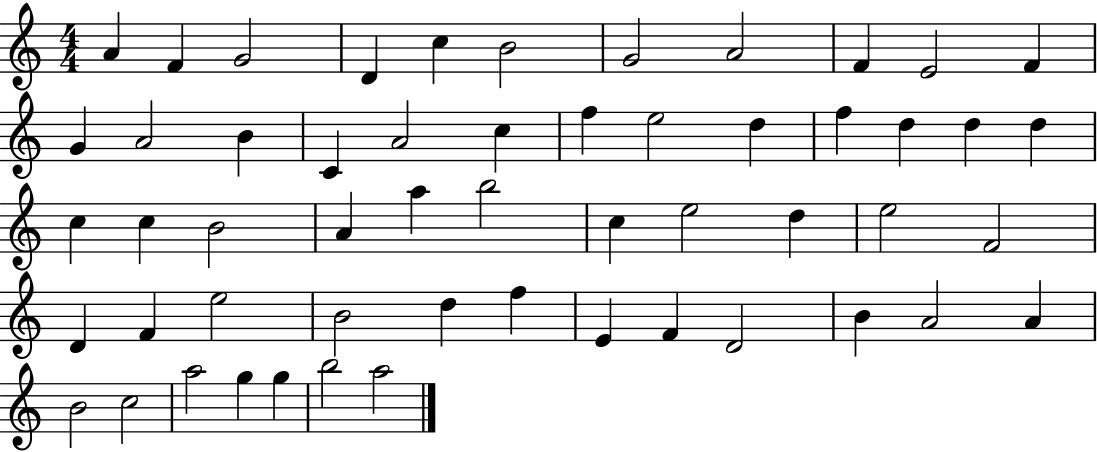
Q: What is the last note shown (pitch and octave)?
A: A5